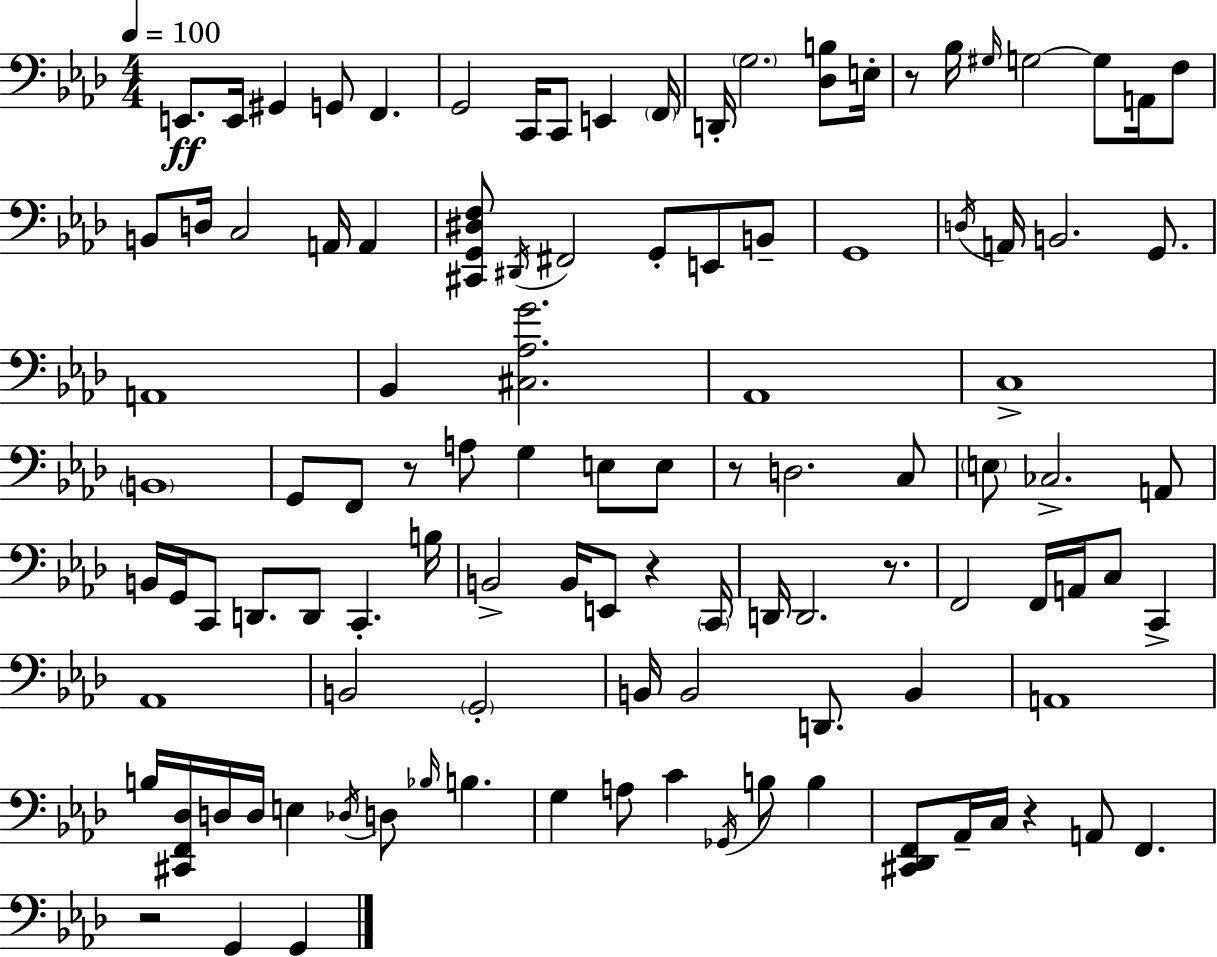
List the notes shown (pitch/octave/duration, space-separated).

E2/e. E2/s G#2/q G2/e F2/q. G2/h C2/s C2/e E2/q F2/s D2/s G3/h. [Db3,B3]/e E3/s R/e Bb3/s {G#3/s} G3/h G3/e A2/s F3/e B2/e D3/s C3/h A2/s A2/q [C#2,G2,D#3,F3]/e {D#2/s} F#2/h G2/e E2/e B2/e G2/w {D3/s} A2/s B2/h. G2/e. A2/w Bb2/q [C#3,Ab3,G4]/h. Ab2/w C3/w B2/w G2/e F2/e R/e A3/e G3/q E3/e E3/e R/e D3/h. C3/e E3/e Cb3/h. A2/e B2/s G2/s C2/e D2/e. D2/e C2/q. B3/s B2/h B2/s E2/e R/q C2/s D2/s D2/h. R/e. F2/h F2/s A2/s C3/e C2/q Ab2/w B2/h G2/h B2/s B2/h D2/e. B2/q A2/w B3/s [C#2,F2,Db3]/s D3/s D3/s E3/q {Db3/s} D3/e {Bb3/s} B3/q. G3/q A3/e C4/q {Gb2/s} B3/e B3/q [C#2,Db2,F2]/e Ab2/s C3/s R/q A2/e F2/q. R/h G2/q G2/q